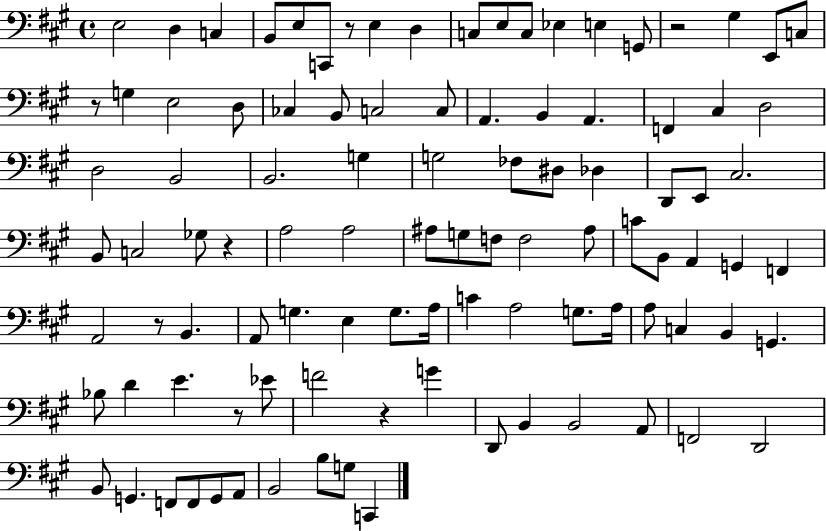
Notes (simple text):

E3/h D3/q C3/q B2/e E3/e C2/e R/e E3/q D3/q C3/e E3/e C3/e Eb3/q E3/q G2/e R/h G#3/q E2/e C3/e R/e G3/q E3/h D3/e Cb3/q B2/e C3/h C3/e A2/q. B2/q A2/q. F2/q C#3/q D3/h D3/h B2/h B2/h. G3/q G3/h Fb3/e D#3/e Db3/q D2/e E2/e C#3/h. B2/e C3/h Gb3/e R/q A3/h A3/h A#3/e G3/e F3/e F3/h A#3/e C4/e B2/e A2/q G2/q F2/q A2/h R/e B2/q. A2/e G3/q. E3/q G3/e. A3/s C4/q A3/h G3/e. A3/s A3/e C3/q B2/q G2/q. Bb3/e D4/q E4/q. R/e Eb4/e F4/h R/q G4/q D2/e B2/q B2/h A2/e F2/h D2/h B2/e G2/q. F2/e F2/e G2/e A2/e B2/h B3/e G3/e C2/q